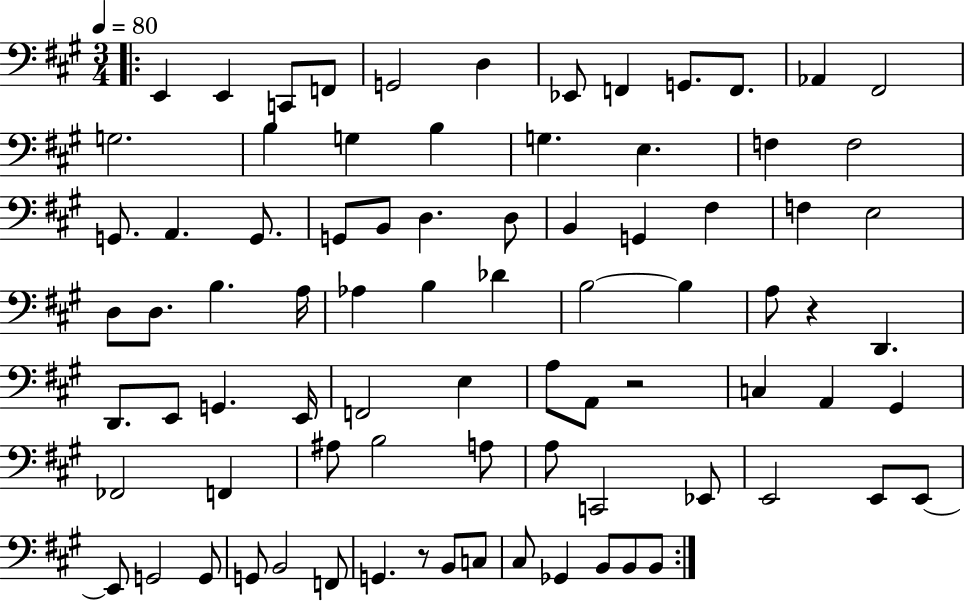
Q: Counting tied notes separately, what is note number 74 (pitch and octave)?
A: C3